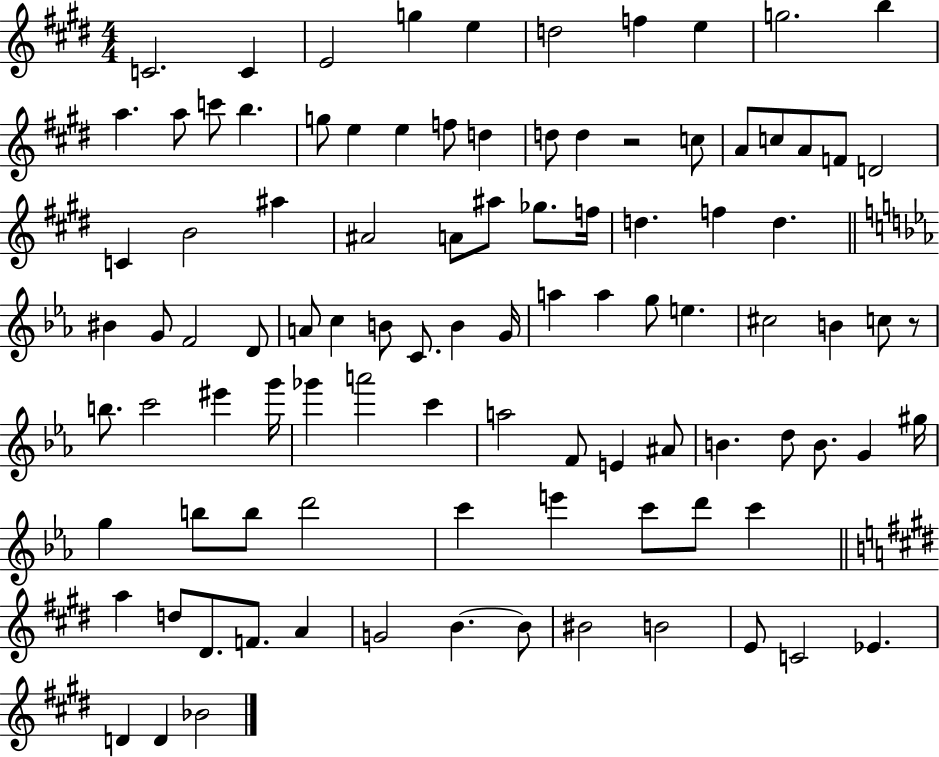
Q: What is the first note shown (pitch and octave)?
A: C4